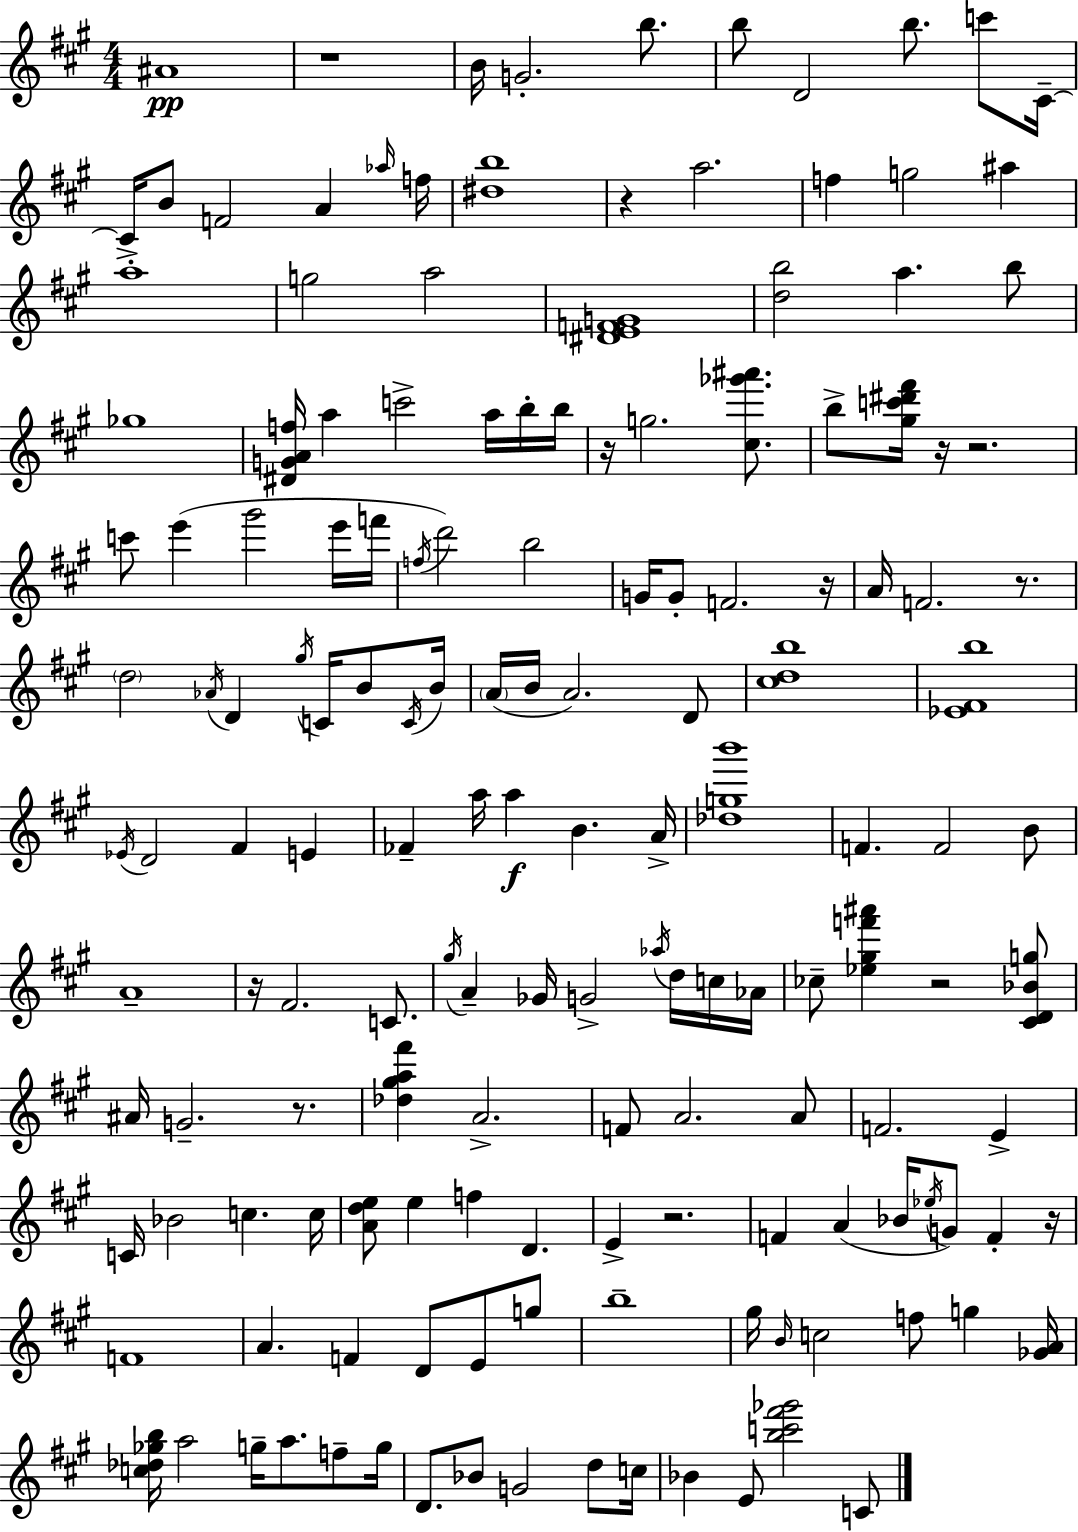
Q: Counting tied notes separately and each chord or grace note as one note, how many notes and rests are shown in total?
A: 156